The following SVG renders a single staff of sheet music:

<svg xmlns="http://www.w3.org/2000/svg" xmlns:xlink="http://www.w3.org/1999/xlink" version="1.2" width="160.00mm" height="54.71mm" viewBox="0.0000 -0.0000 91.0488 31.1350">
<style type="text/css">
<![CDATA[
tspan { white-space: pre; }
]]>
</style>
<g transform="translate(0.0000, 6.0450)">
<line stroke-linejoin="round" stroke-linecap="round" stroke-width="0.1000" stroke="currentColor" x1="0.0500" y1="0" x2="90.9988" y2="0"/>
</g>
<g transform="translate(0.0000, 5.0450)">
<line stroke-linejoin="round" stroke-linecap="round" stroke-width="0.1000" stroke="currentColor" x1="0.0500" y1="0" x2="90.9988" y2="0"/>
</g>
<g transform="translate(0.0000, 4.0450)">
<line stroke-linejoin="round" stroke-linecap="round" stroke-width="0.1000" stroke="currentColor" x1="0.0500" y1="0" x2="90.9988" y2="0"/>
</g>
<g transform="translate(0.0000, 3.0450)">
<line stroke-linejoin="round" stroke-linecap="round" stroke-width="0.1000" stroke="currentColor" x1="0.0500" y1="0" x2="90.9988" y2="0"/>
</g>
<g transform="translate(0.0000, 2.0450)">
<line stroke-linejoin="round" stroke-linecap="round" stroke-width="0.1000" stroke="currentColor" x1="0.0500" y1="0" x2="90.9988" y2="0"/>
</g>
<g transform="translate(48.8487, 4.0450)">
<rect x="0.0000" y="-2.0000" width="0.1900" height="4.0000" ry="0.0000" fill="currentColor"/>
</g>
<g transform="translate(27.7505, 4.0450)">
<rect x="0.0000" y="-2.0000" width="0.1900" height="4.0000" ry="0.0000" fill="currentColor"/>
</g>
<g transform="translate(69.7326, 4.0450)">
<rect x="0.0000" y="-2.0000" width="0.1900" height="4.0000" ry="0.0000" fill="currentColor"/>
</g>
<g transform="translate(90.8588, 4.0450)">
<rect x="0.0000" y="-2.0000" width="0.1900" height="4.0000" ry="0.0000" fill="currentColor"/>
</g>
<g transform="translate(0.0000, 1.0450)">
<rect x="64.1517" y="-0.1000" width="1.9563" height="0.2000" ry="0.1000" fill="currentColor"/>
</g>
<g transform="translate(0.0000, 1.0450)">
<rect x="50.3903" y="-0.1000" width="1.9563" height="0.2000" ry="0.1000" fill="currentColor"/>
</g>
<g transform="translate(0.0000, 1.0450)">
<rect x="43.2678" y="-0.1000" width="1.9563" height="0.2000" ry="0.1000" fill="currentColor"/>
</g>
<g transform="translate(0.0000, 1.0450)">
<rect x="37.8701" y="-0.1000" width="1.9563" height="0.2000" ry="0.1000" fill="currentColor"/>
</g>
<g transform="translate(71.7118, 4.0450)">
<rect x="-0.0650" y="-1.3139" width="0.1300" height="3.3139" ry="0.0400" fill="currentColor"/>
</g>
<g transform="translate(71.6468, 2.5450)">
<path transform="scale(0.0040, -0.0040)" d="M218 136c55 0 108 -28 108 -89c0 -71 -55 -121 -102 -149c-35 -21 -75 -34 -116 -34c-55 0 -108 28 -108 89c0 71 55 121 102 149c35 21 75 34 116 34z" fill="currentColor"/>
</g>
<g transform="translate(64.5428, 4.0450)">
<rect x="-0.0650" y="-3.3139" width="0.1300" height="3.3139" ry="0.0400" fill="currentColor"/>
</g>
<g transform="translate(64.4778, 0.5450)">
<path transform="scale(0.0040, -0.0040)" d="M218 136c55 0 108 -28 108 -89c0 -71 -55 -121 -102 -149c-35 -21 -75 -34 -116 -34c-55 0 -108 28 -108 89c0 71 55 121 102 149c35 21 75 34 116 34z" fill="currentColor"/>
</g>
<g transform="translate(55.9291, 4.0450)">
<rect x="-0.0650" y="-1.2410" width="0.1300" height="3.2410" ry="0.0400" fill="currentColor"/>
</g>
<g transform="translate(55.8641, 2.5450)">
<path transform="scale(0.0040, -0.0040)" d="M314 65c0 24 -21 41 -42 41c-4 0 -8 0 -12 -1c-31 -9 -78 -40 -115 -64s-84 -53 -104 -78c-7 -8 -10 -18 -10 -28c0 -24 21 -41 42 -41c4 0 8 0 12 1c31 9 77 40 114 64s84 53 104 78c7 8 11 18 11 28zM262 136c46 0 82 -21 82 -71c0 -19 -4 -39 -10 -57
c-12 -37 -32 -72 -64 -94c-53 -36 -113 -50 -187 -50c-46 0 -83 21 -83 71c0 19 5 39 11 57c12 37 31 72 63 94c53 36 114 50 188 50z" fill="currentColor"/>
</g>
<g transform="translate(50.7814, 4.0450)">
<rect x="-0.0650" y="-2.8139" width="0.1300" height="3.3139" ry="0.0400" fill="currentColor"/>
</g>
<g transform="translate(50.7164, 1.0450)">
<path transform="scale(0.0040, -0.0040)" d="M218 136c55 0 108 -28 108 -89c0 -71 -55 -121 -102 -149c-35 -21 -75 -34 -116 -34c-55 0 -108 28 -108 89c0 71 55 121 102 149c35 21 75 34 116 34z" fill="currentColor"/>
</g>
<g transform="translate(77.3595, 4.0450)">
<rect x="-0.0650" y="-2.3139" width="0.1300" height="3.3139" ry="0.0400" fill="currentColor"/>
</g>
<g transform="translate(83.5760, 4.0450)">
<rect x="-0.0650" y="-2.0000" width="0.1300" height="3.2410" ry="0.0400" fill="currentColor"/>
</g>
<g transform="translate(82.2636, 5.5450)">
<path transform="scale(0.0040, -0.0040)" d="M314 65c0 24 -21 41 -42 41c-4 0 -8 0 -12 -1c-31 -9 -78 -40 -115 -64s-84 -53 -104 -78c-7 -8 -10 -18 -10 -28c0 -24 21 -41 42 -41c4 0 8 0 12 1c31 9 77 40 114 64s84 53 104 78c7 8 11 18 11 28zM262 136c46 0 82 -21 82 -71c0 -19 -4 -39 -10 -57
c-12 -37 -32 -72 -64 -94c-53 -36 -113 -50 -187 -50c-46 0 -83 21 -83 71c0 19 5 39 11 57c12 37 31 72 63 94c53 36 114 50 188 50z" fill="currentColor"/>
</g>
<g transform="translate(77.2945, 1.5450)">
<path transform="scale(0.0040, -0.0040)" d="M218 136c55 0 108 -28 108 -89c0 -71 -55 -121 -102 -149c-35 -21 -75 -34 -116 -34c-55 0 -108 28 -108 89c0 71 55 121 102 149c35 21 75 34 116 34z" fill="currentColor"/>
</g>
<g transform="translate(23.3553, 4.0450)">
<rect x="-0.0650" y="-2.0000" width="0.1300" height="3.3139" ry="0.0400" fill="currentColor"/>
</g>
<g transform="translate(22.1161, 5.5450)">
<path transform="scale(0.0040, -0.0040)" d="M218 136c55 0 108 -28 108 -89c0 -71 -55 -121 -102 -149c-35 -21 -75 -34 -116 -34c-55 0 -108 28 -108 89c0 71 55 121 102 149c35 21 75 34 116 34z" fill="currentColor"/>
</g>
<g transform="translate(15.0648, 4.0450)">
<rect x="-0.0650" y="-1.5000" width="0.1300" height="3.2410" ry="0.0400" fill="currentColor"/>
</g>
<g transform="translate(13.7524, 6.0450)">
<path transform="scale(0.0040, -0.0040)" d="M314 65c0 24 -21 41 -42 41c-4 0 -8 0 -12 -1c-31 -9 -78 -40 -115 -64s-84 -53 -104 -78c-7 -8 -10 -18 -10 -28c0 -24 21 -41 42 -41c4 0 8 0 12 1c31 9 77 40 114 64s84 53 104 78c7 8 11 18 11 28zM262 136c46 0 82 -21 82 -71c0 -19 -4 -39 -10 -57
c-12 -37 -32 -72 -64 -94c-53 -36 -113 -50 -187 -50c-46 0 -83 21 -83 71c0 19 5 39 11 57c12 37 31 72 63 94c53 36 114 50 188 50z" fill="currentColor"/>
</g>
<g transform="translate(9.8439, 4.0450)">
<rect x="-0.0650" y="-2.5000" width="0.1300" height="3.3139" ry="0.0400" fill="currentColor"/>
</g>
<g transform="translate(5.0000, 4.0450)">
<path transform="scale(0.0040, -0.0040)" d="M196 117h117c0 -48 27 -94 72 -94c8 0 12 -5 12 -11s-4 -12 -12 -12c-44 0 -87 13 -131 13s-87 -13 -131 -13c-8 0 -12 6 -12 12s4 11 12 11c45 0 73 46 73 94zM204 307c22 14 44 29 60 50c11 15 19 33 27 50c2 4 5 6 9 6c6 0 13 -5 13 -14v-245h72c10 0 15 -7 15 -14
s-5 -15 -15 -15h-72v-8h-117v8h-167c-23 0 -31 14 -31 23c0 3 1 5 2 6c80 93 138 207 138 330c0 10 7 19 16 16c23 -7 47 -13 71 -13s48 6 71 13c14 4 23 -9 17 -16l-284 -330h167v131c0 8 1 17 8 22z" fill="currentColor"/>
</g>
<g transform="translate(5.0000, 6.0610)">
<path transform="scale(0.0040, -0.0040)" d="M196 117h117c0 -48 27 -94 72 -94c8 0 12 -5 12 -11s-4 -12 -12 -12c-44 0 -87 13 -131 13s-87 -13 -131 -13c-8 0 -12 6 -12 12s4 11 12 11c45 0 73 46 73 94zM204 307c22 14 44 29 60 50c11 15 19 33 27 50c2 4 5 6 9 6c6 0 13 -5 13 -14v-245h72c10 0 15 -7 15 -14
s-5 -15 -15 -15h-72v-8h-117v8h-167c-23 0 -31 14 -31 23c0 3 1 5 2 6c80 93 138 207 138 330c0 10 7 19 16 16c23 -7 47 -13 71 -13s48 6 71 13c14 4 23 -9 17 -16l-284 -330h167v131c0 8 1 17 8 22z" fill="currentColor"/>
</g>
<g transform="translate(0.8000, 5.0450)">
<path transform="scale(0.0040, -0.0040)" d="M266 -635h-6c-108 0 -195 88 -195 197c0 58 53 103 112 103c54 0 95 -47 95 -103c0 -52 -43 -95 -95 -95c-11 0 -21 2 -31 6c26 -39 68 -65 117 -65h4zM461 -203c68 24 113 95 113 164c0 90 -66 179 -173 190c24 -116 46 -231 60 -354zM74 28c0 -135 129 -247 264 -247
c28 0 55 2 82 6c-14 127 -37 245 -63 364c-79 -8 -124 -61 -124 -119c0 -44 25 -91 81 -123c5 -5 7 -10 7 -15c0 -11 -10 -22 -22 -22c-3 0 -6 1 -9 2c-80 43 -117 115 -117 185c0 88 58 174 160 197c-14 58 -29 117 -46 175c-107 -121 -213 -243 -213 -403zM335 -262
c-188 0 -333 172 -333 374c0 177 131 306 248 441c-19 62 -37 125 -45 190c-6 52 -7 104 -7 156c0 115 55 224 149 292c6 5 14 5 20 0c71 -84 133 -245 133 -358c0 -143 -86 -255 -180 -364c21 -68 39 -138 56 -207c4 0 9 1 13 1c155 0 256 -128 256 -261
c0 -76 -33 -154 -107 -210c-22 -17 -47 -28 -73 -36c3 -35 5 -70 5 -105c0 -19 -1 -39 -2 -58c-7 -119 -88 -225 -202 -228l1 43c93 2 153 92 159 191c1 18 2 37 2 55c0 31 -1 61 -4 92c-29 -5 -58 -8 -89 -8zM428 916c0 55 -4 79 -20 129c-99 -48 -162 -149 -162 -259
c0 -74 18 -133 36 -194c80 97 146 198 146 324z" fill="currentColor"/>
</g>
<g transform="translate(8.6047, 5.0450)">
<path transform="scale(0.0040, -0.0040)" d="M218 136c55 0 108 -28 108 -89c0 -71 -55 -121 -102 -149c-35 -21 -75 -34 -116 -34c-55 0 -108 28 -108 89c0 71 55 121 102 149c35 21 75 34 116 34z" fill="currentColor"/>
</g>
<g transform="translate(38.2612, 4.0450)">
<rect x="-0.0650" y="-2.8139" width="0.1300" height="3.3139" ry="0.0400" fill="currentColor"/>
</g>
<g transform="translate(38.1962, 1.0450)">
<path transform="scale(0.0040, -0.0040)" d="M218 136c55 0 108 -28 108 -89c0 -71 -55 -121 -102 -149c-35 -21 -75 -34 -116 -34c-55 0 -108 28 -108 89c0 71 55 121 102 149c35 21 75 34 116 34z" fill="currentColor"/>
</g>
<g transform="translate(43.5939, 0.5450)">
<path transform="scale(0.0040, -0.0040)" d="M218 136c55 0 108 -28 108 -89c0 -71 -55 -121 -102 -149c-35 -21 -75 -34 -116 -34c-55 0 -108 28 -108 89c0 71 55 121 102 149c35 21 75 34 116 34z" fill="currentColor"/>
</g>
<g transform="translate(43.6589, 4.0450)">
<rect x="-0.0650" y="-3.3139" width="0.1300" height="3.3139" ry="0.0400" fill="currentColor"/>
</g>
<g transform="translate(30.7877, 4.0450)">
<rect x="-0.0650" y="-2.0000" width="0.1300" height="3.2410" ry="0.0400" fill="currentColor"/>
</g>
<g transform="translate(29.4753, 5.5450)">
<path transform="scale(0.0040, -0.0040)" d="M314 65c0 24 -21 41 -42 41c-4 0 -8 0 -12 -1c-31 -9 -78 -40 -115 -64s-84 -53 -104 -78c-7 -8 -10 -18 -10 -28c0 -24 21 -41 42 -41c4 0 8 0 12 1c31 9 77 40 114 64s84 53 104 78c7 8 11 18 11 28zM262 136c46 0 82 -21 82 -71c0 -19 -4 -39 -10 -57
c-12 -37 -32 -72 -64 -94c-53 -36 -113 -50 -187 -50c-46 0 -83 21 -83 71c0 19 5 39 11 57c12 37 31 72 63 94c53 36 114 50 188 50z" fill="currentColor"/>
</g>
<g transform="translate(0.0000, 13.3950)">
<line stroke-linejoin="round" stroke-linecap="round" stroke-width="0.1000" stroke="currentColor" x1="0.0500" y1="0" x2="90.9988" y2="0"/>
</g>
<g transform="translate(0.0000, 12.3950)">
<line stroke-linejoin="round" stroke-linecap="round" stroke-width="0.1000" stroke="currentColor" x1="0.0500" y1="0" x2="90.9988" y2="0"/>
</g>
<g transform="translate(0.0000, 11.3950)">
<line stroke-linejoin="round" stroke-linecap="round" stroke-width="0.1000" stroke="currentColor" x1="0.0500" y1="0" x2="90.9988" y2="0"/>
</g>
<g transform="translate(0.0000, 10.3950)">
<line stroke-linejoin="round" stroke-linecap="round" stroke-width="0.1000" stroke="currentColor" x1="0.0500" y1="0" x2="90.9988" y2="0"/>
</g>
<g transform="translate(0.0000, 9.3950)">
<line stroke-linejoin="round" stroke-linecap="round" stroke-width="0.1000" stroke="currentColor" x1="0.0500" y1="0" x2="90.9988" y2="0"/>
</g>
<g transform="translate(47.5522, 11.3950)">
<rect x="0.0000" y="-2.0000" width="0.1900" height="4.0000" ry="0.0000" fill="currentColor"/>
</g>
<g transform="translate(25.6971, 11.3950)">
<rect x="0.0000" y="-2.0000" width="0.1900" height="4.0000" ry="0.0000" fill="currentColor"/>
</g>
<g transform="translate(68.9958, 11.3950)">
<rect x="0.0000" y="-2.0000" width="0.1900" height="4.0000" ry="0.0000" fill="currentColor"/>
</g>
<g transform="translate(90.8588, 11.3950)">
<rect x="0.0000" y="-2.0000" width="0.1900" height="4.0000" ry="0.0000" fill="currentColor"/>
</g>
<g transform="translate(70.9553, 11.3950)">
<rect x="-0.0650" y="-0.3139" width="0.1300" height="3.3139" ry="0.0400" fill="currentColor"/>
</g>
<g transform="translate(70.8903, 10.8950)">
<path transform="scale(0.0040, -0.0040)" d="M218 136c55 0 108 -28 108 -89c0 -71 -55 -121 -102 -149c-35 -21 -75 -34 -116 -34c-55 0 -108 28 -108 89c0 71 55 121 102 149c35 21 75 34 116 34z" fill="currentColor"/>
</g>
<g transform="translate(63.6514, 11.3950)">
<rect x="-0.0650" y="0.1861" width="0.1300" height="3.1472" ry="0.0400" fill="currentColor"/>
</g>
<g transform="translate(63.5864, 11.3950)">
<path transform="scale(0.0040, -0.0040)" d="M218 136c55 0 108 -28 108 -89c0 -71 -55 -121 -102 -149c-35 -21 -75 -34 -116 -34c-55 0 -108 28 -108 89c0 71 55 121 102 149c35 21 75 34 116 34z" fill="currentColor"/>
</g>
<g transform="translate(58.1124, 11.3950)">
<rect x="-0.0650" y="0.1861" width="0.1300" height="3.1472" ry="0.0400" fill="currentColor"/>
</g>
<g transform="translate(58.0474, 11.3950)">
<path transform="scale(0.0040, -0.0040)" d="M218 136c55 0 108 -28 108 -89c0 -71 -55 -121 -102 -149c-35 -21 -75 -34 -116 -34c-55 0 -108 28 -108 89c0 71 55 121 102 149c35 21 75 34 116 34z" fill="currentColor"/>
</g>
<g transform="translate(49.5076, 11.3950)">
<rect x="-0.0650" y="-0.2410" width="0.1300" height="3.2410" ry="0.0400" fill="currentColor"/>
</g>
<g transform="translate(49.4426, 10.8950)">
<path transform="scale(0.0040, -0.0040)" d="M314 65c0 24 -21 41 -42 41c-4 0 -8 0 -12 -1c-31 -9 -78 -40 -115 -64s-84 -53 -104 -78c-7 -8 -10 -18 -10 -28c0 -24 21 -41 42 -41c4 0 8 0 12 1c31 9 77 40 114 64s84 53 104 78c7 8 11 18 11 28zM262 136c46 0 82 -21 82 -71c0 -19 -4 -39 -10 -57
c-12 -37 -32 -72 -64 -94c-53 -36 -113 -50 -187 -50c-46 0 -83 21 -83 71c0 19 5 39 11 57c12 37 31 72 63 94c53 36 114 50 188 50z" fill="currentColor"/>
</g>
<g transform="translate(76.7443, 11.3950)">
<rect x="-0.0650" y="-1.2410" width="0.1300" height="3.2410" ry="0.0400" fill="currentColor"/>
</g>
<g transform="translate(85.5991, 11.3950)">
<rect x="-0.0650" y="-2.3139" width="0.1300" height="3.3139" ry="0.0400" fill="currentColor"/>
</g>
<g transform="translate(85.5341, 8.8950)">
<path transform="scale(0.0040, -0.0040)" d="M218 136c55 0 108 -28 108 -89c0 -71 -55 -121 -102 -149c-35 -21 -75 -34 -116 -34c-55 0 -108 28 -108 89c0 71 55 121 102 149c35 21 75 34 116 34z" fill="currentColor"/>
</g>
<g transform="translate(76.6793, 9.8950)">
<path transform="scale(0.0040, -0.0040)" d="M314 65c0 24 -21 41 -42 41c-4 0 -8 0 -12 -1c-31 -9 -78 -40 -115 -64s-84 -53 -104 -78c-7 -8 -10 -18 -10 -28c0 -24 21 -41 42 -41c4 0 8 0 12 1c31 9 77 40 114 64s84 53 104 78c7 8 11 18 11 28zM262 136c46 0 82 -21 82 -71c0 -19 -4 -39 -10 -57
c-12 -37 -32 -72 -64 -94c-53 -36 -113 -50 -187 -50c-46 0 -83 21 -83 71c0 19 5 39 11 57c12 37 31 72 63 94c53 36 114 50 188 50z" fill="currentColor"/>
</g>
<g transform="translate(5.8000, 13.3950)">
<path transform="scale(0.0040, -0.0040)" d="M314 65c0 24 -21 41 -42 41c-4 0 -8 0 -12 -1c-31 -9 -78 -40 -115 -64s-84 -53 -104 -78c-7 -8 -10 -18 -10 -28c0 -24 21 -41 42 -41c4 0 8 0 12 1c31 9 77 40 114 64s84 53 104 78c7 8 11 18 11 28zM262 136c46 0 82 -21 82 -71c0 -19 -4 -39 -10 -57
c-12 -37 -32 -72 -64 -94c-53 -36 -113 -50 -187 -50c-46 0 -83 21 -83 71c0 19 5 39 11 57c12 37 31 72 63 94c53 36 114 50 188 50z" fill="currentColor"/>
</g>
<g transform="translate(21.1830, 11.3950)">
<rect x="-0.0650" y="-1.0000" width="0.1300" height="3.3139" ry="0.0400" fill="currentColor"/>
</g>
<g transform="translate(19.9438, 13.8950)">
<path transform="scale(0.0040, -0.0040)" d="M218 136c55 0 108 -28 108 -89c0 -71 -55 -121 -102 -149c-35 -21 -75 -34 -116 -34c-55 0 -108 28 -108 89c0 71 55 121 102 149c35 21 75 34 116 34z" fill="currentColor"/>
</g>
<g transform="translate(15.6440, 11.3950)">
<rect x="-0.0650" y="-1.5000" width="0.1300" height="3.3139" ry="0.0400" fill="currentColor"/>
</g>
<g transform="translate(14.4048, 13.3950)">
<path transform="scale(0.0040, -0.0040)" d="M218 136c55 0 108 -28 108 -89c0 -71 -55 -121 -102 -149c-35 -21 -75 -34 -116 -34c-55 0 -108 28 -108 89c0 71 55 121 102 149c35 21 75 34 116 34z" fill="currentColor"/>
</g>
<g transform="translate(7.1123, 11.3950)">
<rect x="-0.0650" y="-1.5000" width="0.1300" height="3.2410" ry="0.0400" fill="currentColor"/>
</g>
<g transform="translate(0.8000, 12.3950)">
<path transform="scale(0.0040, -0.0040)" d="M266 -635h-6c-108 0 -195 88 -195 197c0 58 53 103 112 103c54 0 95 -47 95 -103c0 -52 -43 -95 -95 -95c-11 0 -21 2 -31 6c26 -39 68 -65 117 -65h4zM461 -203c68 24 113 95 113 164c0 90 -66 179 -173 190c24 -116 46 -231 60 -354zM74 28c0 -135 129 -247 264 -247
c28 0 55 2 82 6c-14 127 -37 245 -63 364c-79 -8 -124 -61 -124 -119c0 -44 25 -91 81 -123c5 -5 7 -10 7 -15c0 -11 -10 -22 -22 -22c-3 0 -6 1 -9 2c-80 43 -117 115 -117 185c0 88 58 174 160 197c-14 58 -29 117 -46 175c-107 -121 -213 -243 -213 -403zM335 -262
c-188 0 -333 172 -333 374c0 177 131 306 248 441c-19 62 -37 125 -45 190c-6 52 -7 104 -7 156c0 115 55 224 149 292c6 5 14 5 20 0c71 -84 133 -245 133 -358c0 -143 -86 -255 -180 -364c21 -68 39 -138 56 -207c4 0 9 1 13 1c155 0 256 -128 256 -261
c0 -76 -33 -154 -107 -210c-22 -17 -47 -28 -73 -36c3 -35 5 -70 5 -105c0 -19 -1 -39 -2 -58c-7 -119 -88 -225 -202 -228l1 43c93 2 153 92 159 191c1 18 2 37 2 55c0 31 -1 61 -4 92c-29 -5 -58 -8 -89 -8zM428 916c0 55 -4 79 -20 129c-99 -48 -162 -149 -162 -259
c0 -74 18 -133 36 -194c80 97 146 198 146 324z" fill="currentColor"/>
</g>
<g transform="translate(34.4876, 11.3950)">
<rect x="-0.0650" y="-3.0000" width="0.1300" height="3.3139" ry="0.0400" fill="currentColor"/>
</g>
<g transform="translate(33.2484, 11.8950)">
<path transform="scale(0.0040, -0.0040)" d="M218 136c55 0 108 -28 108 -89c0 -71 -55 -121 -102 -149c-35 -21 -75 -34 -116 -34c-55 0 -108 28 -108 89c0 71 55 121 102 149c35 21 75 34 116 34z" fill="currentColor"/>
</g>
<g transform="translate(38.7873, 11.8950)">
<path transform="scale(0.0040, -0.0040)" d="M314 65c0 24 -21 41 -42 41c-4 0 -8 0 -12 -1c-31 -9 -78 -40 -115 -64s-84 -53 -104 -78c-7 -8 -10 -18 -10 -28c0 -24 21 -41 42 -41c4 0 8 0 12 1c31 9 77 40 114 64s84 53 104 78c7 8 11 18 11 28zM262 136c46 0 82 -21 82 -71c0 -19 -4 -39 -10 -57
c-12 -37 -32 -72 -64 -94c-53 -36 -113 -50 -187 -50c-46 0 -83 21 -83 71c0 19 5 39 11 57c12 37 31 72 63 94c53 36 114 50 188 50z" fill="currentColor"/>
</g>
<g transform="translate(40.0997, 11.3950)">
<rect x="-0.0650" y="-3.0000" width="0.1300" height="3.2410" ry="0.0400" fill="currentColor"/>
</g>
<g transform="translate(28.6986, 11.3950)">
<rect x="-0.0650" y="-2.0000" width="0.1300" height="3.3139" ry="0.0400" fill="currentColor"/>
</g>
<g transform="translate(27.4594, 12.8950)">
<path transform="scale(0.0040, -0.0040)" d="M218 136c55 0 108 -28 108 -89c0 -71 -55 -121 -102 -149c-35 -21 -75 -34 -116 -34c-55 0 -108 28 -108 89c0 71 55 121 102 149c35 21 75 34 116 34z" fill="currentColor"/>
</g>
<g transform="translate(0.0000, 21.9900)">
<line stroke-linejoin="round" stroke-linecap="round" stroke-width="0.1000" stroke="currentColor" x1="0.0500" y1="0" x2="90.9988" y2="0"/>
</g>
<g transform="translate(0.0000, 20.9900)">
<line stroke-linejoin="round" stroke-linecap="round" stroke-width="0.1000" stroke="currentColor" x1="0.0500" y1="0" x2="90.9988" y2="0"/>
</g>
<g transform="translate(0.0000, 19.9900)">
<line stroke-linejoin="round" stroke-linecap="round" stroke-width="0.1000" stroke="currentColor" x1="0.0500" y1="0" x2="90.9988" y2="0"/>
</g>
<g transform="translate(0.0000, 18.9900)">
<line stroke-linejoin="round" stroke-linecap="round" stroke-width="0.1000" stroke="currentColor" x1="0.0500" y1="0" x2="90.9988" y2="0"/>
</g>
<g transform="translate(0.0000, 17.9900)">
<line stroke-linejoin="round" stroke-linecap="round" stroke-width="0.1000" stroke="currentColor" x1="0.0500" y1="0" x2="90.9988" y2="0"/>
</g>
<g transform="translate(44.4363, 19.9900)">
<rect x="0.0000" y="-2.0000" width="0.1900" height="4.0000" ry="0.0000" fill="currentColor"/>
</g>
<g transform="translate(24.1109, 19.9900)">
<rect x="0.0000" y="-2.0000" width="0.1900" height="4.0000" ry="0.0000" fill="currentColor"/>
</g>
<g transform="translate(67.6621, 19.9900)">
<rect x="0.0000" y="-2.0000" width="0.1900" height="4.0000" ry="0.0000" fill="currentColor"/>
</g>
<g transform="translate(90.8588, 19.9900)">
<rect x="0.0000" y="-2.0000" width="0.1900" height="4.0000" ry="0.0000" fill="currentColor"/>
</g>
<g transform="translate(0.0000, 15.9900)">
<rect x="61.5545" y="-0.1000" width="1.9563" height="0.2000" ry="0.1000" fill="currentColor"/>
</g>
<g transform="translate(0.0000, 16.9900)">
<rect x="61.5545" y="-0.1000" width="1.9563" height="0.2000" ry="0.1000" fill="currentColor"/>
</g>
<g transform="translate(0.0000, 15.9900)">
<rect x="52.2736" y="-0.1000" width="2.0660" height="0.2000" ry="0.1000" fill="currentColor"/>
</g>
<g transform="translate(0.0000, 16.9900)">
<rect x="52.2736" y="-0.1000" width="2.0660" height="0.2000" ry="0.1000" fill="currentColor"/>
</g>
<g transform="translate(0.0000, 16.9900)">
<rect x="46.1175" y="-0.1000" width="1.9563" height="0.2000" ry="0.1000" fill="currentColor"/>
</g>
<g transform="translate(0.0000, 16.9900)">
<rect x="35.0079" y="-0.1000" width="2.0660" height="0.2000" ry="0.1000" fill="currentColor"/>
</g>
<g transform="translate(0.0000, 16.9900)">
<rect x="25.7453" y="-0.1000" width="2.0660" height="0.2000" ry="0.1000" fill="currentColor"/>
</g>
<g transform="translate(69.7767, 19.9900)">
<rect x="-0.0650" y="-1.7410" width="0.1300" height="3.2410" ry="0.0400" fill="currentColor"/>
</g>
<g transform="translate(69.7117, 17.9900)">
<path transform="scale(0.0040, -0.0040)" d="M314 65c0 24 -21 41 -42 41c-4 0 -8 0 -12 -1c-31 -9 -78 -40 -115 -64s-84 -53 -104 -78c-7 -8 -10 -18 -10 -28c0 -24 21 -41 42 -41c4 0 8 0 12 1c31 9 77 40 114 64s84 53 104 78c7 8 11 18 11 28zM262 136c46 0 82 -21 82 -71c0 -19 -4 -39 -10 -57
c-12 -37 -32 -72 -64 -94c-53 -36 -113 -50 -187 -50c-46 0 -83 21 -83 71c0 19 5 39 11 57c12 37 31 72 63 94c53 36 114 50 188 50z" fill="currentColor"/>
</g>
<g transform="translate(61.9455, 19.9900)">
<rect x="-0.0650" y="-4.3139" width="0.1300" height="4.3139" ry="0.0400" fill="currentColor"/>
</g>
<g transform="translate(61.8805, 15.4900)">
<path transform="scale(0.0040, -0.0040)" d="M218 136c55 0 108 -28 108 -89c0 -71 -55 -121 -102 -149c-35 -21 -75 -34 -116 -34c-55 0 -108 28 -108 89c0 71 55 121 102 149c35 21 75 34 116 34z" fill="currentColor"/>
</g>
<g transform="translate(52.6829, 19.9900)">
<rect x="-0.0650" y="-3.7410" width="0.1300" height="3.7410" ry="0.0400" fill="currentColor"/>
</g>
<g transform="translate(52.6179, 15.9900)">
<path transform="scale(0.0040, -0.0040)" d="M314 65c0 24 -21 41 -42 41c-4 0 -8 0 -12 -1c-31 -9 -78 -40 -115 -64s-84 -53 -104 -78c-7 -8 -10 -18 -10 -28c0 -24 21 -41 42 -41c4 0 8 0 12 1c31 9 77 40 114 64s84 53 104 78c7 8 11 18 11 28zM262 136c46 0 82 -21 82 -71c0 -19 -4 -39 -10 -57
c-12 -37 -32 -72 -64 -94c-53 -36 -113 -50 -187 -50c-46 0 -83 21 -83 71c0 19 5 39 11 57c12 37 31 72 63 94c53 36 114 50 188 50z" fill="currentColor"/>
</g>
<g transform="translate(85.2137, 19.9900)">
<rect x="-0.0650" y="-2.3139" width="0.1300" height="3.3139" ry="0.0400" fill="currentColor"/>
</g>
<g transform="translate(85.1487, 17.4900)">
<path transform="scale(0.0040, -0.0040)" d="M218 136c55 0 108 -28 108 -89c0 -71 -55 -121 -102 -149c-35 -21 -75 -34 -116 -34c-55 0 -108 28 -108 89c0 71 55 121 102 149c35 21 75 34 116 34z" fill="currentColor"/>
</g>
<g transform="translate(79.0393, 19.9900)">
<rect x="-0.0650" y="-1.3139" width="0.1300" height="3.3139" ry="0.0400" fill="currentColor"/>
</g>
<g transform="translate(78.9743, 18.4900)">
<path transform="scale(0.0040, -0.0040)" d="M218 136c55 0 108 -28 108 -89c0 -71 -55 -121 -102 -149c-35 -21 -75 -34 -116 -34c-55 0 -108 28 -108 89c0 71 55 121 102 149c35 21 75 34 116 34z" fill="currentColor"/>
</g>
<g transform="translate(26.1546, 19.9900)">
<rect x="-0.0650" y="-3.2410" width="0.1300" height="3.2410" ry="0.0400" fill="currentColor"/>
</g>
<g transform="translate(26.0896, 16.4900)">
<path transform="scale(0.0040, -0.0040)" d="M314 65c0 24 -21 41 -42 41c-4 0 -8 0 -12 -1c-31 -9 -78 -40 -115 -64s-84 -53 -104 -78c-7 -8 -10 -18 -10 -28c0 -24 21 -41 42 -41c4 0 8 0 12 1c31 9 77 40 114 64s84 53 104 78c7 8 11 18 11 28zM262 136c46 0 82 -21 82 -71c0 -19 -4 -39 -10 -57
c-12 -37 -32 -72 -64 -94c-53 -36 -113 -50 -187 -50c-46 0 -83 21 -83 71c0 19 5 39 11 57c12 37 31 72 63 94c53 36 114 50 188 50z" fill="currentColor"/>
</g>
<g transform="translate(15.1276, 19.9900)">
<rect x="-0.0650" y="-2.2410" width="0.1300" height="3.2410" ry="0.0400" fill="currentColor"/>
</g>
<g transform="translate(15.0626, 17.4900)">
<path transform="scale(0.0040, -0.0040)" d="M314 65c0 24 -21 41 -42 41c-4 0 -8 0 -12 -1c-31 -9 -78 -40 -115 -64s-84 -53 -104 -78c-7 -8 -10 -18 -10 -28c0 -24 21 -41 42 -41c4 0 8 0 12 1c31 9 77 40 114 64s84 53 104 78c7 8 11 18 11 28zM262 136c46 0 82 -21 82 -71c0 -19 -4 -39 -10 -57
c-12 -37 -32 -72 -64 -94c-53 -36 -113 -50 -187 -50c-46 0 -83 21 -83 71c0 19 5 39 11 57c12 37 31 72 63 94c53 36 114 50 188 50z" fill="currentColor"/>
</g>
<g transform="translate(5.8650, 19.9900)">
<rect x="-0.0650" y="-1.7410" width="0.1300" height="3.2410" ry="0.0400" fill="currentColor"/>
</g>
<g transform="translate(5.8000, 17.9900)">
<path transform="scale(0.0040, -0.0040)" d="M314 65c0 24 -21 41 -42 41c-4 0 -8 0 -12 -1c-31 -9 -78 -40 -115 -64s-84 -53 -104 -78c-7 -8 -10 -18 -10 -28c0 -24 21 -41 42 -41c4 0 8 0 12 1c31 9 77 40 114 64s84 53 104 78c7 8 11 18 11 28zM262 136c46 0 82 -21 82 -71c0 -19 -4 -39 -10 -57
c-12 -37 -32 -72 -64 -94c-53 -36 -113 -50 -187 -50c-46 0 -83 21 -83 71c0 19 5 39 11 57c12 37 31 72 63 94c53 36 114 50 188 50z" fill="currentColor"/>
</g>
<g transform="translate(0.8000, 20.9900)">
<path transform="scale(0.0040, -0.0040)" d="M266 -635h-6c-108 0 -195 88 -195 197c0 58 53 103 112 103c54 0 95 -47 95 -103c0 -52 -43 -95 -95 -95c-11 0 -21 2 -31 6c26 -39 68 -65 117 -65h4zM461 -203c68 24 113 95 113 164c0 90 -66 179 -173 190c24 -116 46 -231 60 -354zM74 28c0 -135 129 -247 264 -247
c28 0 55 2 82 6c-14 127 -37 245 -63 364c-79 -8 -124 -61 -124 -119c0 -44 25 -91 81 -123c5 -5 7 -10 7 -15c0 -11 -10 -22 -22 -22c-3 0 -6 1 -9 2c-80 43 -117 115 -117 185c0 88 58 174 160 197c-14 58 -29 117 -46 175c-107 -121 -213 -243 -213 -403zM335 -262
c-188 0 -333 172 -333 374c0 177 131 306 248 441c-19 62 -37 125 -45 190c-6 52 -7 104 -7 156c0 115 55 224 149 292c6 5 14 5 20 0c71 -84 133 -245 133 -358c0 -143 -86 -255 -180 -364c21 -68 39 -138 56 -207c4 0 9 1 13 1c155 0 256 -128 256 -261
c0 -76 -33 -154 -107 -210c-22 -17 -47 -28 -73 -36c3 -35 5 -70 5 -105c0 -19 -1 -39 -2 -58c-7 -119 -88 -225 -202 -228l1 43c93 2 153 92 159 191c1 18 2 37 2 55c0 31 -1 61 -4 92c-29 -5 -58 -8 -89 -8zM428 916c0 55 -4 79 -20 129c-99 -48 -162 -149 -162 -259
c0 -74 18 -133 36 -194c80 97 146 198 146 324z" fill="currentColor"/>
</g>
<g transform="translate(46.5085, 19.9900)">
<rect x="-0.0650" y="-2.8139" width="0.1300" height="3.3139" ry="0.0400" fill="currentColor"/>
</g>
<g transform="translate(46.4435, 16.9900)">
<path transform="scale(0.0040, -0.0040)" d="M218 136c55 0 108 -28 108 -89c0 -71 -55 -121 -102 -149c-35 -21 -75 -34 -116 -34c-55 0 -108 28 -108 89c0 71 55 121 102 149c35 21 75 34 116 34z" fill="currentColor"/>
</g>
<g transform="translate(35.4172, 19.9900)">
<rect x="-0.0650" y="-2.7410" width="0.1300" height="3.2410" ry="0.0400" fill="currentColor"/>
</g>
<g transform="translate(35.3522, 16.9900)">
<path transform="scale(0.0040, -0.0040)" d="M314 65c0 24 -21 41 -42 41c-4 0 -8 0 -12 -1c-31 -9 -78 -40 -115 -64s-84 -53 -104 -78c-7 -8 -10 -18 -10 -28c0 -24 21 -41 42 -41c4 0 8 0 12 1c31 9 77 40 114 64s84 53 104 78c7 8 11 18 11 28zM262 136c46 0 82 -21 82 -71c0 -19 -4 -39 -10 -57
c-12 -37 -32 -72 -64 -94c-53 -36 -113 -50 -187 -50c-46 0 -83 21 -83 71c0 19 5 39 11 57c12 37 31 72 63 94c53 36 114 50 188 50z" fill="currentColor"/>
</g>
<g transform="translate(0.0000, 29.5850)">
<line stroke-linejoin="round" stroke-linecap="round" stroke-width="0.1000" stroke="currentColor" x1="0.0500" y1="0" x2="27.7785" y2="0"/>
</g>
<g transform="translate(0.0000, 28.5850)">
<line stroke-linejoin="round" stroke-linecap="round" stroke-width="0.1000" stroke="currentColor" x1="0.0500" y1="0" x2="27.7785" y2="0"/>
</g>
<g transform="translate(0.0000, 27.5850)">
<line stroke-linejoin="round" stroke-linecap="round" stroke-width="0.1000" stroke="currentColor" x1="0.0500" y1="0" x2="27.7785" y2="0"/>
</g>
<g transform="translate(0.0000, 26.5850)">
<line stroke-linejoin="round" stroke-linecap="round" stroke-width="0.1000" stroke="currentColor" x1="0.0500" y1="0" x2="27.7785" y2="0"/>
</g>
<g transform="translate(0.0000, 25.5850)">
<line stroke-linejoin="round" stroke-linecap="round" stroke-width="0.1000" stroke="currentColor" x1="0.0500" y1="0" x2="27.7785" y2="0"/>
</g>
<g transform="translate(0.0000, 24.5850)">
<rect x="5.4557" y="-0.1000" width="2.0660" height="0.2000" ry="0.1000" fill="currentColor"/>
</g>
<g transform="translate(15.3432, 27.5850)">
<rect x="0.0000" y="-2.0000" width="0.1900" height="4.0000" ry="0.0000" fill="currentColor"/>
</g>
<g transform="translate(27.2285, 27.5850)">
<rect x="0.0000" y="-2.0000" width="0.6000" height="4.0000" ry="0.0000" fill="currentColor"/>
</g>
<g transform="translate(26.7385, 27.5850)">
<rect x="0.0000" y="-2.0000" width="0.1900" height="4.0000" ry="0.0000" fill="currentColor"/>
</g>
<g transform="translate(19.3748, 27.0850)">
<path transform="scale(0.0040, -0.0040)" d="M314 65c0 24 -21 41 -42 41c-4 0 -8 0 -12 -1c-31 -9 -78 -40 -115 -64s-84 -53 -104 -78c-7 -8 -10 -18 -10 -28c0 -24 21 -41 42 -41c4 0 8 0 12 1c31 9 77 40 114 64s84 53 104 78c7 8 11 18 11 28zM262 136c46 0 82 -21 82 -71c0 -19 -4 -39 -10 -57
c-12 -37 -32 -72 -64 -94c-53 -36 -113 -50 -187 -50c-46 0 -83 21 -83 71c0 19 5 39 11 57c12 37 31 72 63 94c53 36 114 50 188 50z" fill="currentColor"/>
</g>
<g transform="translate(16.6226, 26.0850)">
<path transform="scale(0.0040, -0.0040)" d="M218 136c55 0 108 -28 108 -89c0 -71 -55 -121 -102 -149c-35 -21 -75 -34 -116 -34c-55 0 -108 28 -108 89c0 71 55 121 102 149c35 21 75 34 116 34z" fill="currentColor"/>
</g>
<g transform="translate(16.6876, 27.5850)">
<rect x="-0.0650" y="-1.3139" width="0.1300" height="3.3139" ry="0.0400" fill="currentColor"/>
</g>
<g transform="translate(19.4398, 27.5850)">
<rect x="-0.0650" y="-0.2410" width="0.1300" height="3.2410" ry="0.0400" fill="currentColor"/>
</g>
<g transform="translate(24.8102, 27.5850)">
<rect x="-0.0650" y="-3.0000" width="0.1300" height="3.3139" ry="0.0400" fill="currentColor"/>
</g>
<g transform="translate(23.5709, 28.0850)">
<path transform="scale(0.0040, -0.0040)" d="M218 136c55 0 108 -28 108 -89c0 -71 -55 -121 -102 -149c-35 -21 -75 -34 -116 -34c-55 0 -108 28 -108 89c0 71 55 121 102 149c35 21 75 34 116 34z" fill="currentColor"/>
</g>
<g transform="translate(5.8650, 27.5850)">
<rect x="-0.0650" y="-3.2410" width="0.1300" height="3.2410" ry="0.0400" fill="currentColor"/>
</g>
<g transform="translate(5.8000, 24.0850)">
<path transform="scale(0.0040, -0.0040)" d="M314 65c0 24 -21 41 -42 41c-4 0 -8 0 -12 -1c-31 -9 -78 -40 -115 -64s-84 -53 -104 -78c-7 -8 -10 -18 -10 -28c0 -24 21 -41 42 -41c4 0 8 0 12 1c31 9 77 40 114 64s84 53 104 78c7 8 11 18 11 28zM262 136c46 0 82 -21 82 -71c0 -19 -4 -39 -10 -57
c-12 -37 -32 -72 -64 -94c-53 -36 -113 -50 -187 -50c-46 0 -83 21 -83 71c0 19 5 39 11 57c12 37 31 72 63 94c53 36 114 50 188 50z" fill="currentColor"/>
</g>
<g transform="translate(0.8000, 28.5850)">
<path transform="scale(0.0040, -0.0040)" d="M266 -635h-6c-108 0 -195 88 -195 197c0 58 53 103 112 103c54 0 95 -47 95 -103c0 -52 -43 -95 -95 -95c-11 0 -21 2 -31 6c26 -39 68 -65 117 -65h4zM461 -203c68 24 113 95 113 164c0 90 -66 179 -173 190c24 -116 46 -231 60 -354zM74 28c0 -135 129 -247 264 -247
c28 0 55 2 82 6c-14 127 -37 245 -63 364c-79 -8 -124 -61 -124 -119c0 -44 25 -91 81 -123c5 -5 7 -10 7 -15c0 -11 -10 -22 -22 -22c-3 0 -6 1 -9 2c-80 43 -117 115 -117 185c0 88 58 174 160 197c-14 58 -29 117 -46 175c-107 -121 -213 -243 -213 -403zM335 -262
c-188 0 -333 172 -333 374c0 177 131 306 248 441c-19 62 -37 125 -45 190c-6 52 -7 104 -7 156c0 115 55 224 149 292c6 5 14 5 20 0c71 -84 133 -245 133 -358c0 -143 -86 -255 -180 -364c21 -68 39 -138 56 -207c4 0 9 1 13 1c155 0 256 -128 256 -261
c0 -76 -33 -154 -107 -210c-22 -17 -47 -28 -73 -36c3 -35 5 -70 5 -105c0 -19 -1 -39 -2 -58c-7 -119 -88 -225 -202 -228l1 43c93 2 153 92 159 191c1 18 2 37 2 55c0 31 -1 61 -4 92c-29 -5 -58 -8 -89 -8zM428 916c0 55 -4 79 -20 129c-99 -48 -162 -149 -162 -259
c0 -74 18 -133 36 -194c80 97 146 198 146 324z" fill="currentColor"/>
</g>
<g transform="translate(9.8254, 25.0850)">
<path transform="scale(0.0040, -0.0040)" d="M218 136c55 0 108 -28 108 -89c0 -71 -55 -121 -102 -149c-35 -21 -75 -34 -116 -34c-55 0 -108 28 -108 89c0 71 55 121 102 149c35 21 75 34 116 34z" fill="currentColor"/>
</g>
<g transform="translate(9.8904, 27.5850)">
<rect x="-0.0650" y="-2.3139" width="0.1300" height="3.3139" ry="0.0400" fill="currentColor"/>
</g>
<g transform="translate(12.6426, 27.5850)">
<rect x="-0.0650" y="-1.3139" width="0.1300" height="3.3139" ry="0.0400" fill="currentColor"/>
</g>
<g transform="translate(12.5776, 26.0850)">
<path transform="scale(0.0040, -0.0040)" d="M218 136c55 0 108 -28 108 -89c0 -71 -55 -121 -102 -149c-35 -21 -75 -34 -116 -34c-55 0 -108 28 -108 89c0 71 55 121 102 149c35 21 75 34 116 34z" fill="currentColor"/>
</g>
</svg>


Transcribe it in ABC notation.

X:1
T:
M:4/4
L:1/8
K:C
G2 E4 F2 | F4 a2 b2 | a2 e4 b2 | e2 g2 F4 |
E4 E2 D2 | F2 A2 A4 | c4 B2 B2 | c2 e4 g2 |
f4 g4 | b4 a4 | a2 c'4 d'2 | f4 e2 g2 |
b4 g2 e2 | e2 c4 A2 |]